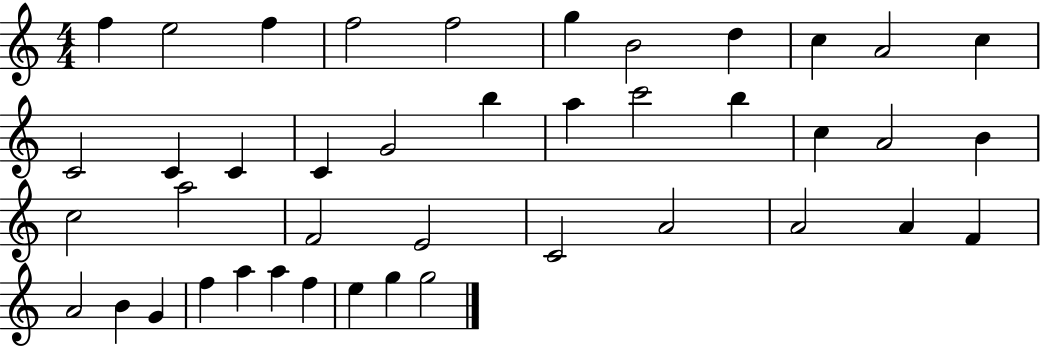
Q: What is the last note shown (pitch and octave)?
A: G5